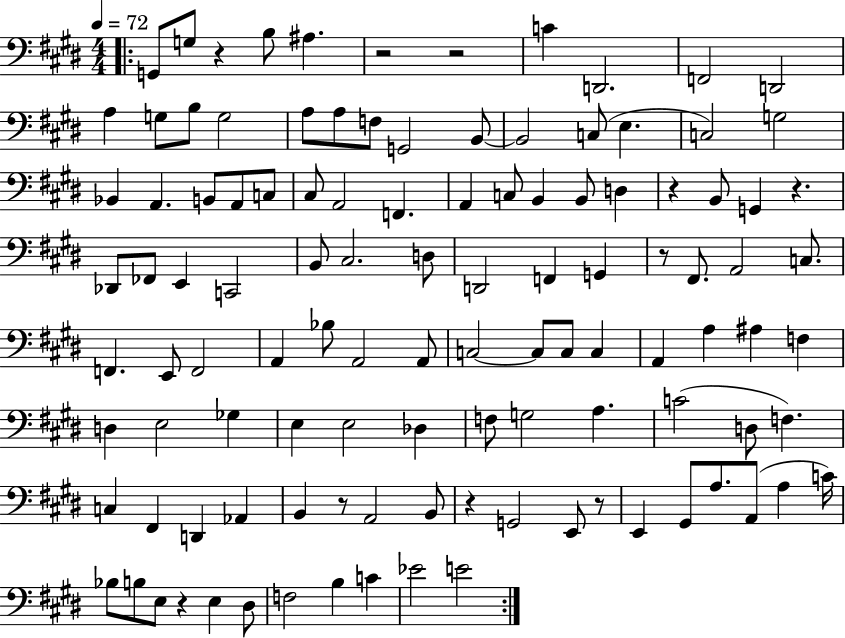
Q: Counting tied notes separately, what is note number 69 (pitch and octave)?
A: E3